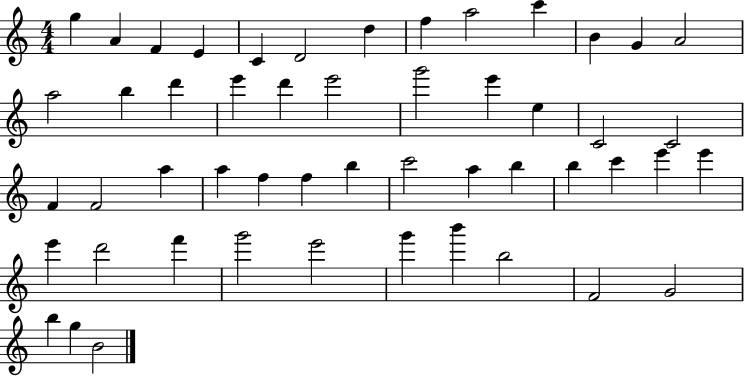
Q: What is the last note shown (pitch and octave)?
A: B4